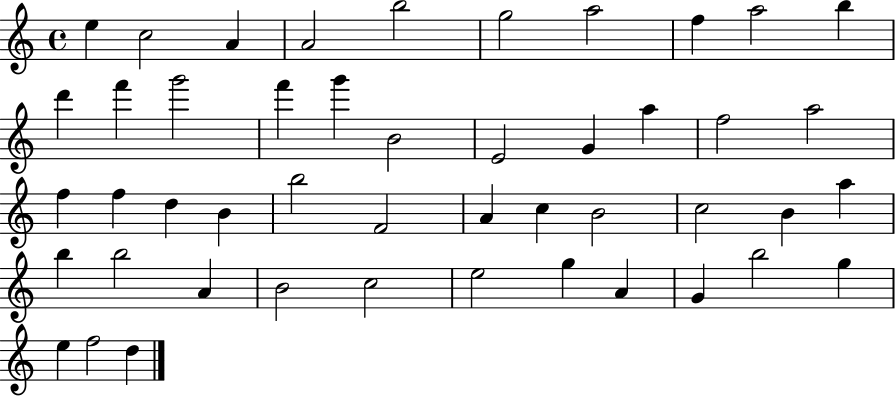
{
  \clef treble
  \time 4/4
  \defaultTimeSignature
  \key c \major
  e''4 c''2 a'4 | a'2 b''2 | g''2 a''2 | f''4 a''2 b''4 | \break d'''4 f'''4 g'''2 | f'''4 g'''4 b'2 | e'2 g'4 a''4 | f''2 a''2 | \break f''4 f''4 d''4 b'4 | b''2 f'2 | a'4 c''4 b'2 | c''2 b'4 a''4 | \break b''4 b''2 a'4 | b'2 c''2 | e''2 g''4 a'4 | g'4 b''2 g''4 | \break e''4 f''2 d''4 | \bar "|."
}